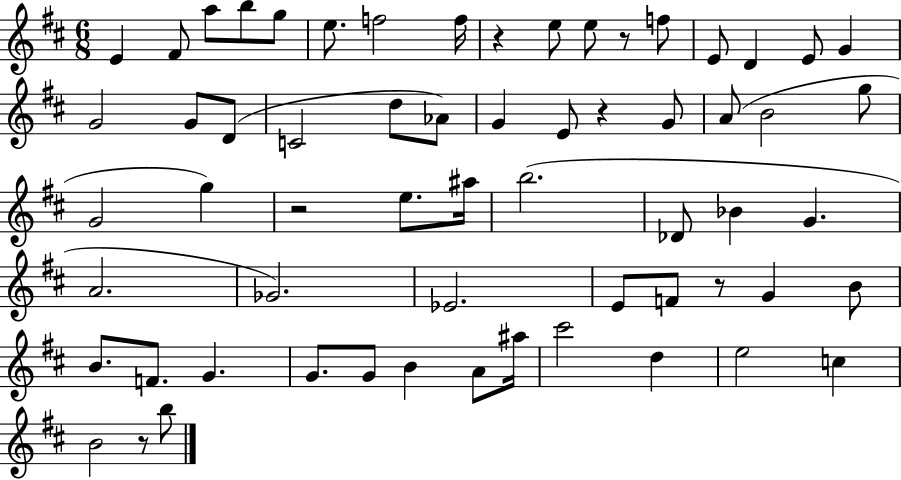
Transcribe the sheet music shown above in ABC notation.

X:1
T:
M:6/8
L:1/8
K:D
E2 F a b g | e3/2 =f4 =f/2 | z2 e e z =f | E D2 E G2 |
G4 G (D | =C4 d _A) | G2 E z2 G | (A B4 g |
G4 g2) | z4 e3/2 ^a/2 | (b6 | _D _B2 G3 |
A6 | _G6) | _E6 | E =F z G2 B |
B3/2 =F3/2 G3 | G3/2 G B2 A ^a/2 | c'4 d2 | e4 =c2 |
B4 z b |]